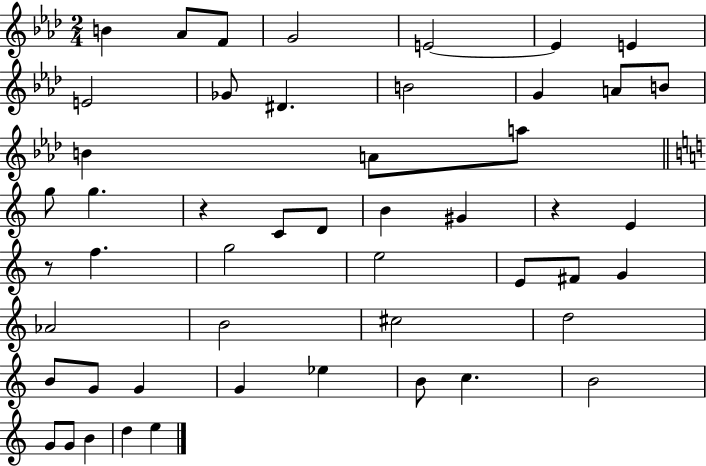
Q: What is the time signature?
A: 2/4